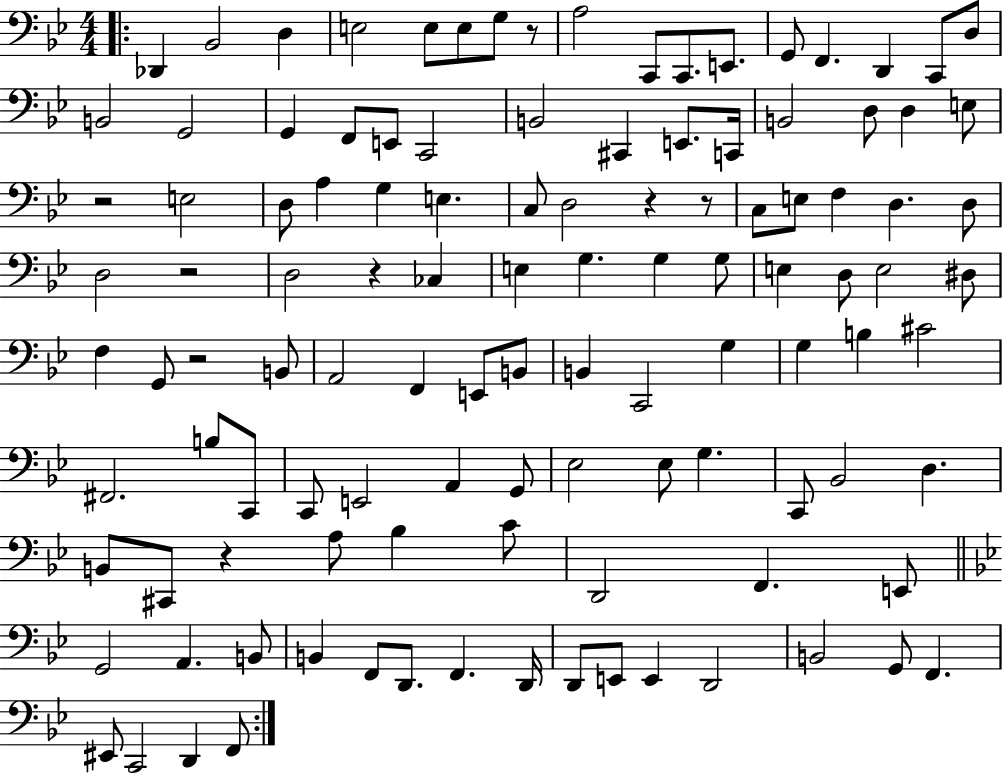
{
  \clef bass
  \numericTimeSignature
  \time 4/4
  \key bes \major
  \repeat volta 2 { \bar ".|:" des,4 bes,2 d4 | e2 e8 e8 g8 r8 | a2 c,8 c,8. e,8. | g,8 f,4. d,4 c,8 d8 | \break b,2 g,2 | g,4 f,8 e,8 c,2 | b,2 cis,4 e,8. c,16 | b,2 d8 d4 e8 | \break r2 e2 | d8 a4 g4 e4. | c8 d2 r4 r8 | c8 e8 f4 d4. d8 | \break d2 r2 | d2 r4 ces4 | e4 g4. g4 g8 | e4 d8 e2 dis8 | \break f4 g,8 r2 b,8 | a,2 f,4 e,8 b,8 | b,4 c,2 g4 | g4 b4 cis'2 | \break fis,2. b8 c,8 | c,8 e,2 a,4 g,8 | ees2 ees8 g4. | c,8 bes,2 d4. | \break b,8 cis,8 r4 a8 bes4 c'8 | d,2 f,4. e,8 | \bar "||" \break \key bes \major g,2 a,4. b,8 | b,4 f,8 d,8. f,4. d,16 | d,8 e,8 e,4 d,2 | b,2 g,8 f,4. | \break eis,8 c,2 d,4 f,8 | }
}